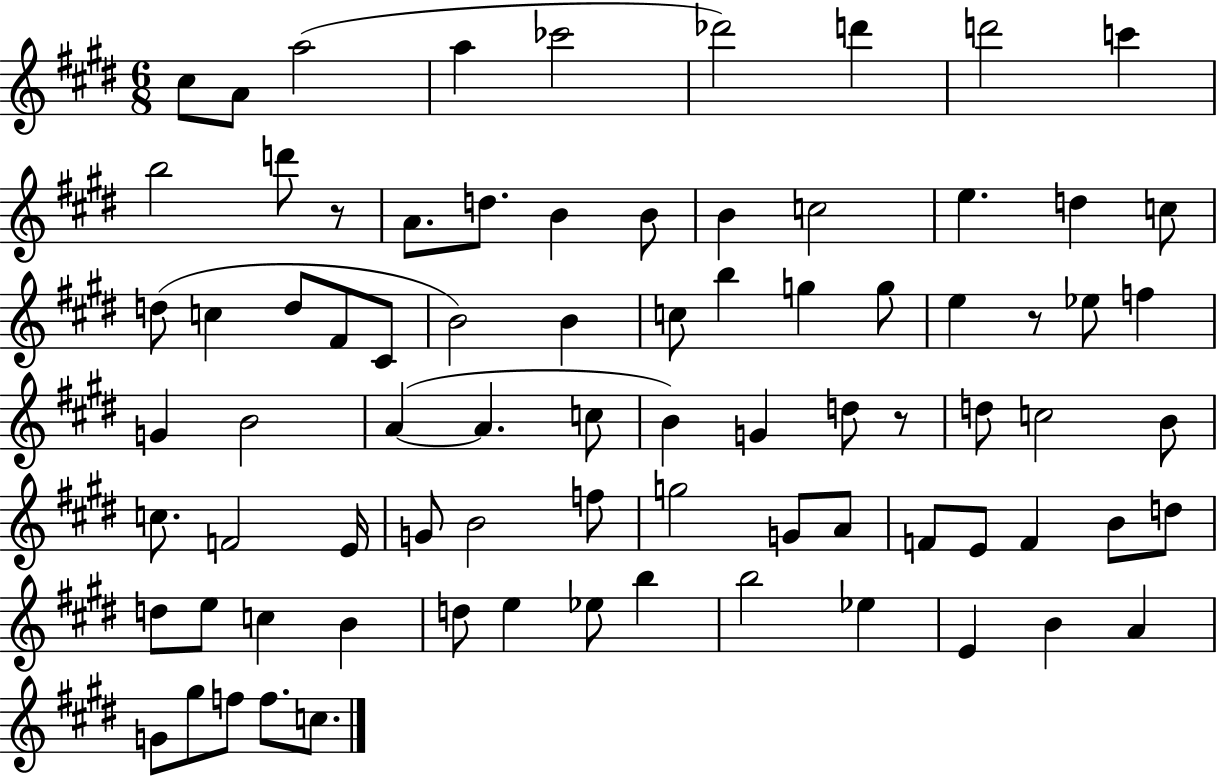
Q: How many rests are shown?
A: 3